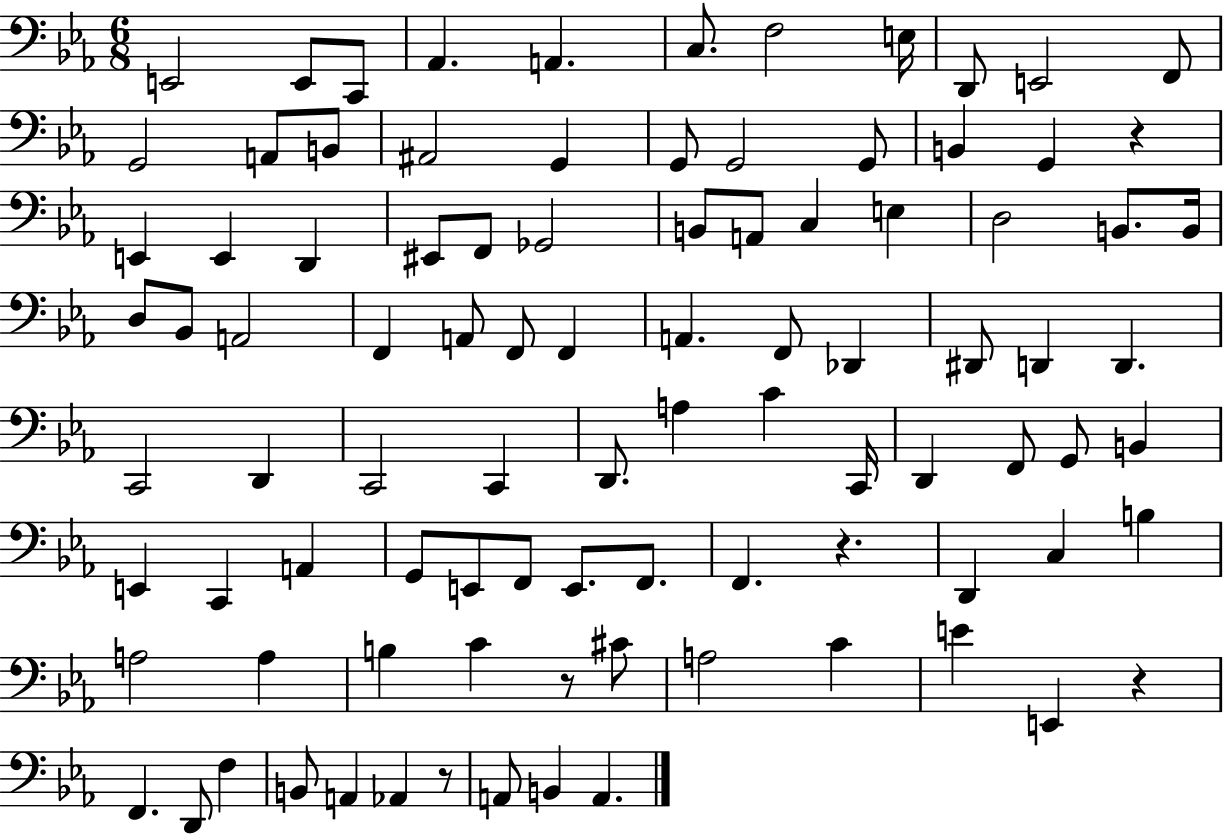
E2/h E2/e C2/e Ab2/q. A2/q. C3/e. F3/h E3/s D2/e E2/h F2/e G2/h A2/e B2/e A#2/h G2/q G2/e G2/h G2/e B2/q G2/q R/q E2/q E2/q D2/q E#2/e F2/e Gb2/h B2/e A2/e C3/q E3/q D3/h B2/e. B2/s D3/e Bb2/e A2/h F2/q A2/e F2/e F2/q A2/q. F2/e Db2/q D#2/e D2/q D2/q. C2/h D2/q C2/h C2/q D2/e. A3/q C4/q C2/s D2/q F2/e G2/e B2/q E2/q C2/q A2/q G2/e E2/e F2/e E2/e. F2/e. F2/q. R/q. D2/q C3/q B3/q A3/h A3/q B3/q C4/q R/e C#4/e A3/h C4/q E4/q E2/q R/q F2/q. D2/e F3/q B2/e A2/q Ab2/q R/e A2/e B2/q A2/q.